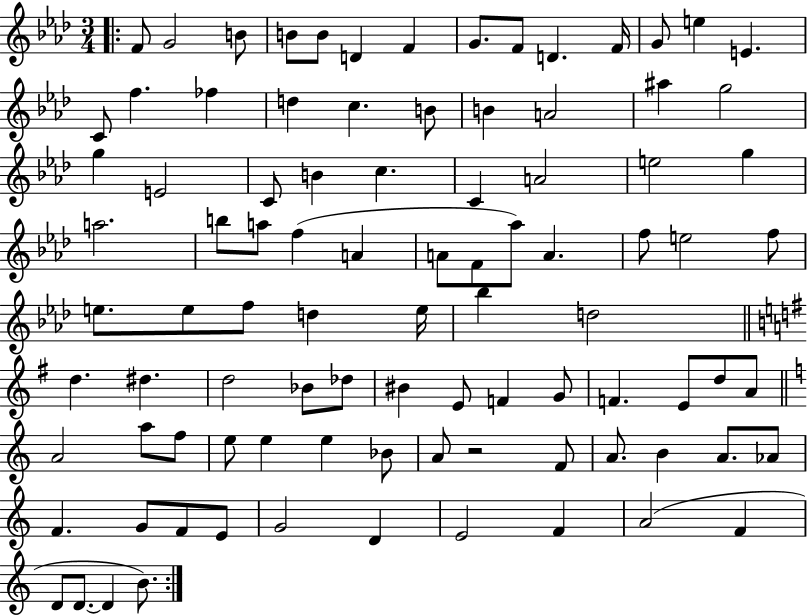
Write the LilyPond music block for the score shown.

{
  \clef treble
  \numericTimeSignature
  \time 3/4
  \key aes \major
  \repeat volta 2 { \bar ".|:" f'8 g'2 b'8 | b'8 b'8 d'4 f'4 | g'8. f'8 d'4. f'16 | g'8 e''4 e'4. | \break c'8 f''4. fes''4 | d''4 c''4. b'8 | b'4 a'2 | ais''4 g''2 | \break g''4 e'2 | c'8 b'4 c''4. | c'4 a'2 | e''2 g''4 | \break a''2. | b''8 a''8 f''4( a'4 | a'8 f'8 aes''8) a'4. | f''8 e''2 f''8 | \break e''8. e''8 f''8 d''4 e''16 | bes''4 d''2 | \bar "||" \break \key e \minor d''4. dis''4. | d''2 bes'8 des''8 | bis'4 e'8 f'4 g'8 | f'4. e'8 d''8 a'8 | \break \bar "||" \break \key c \major a'2 a''8 f''8 | e''8 e''4 e''4 bes'8 | a'8 r2 f'8 | a'8. b'4 a'8. aes'8 | \break f'4. g'8 f'8 e'8 | g'2 d'4 | e'2 f'4 | a'2( f'4 | \break d'8 d'8.~ d'4 b'8.) | }
}